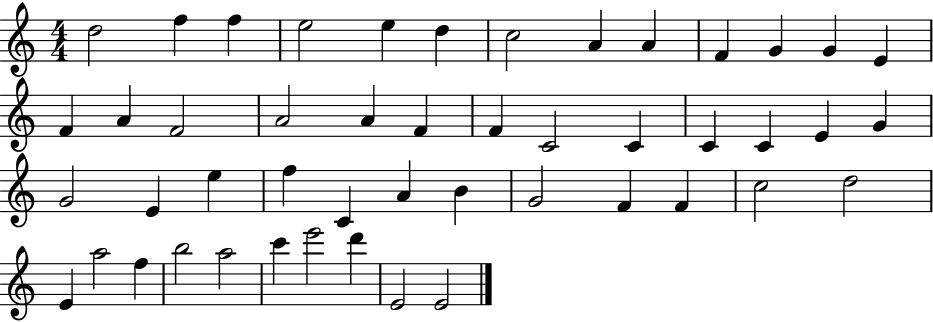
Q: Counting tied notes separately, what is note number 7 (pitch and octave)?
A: C5